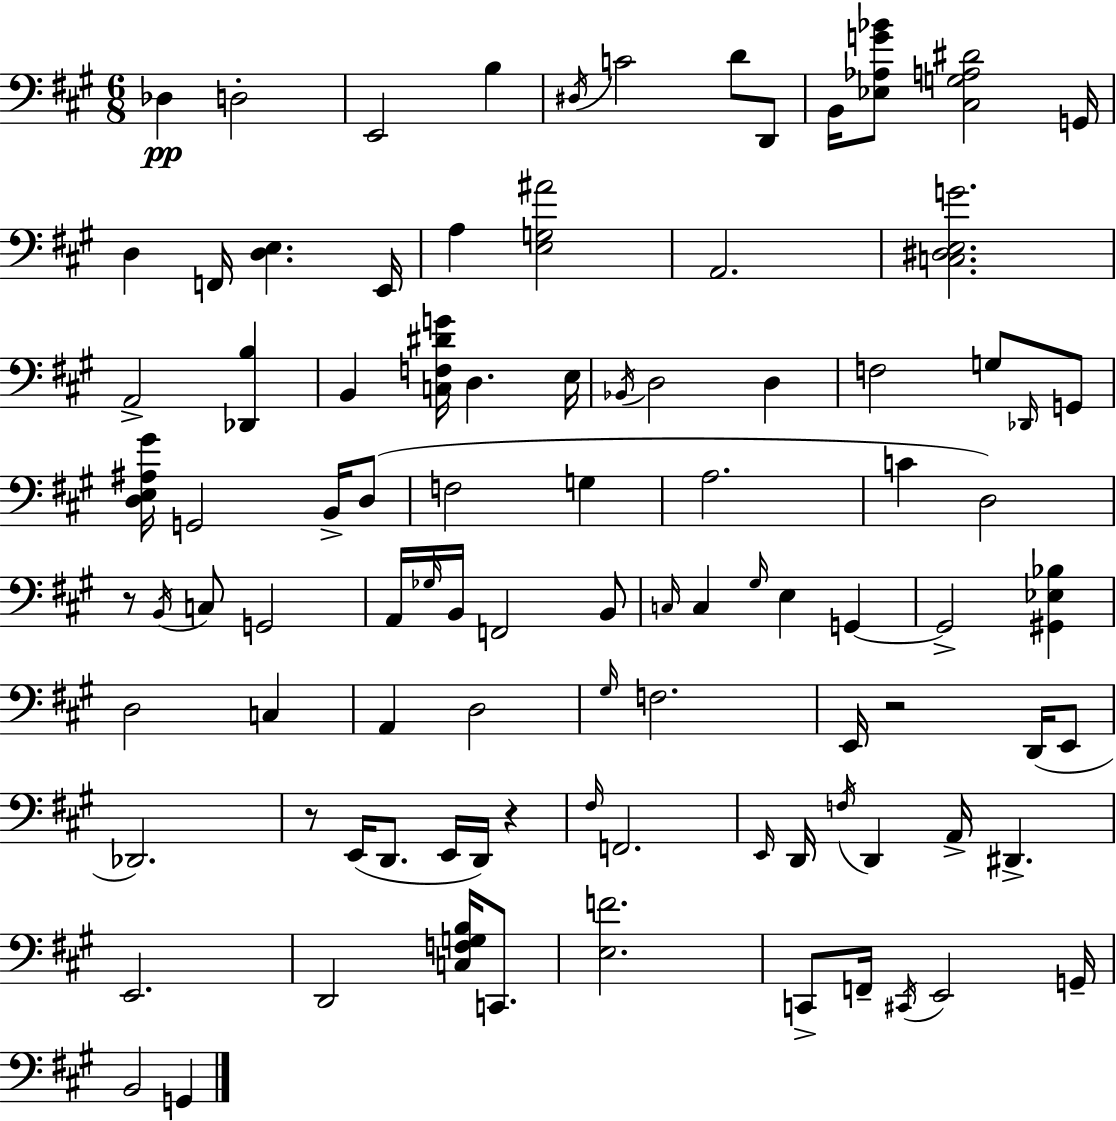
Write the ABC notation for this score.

X:1
T:
M:6/8
L:1/8
K:A clef=bass
!pp!_D,2 .=D,4 | E,,4 B,2 | {/^D,/2} =C4 =D =D,, | B,,/2 [_E,_A,=G_B] [C,=G,=A,^D]4 =G,,/2 |
D,2 =F,,/2 [D,E,]3 E,,/2 | A,2 [E,=G,^A]4 | A,,6 | [=C,^D,E,=G]6 |
!accent!A,,4 [_D,,B,]2 | B,,2 [=C,=F,^D=G]/2 =D,3 E,/2 | {/_B,,/2} D,4 D,2 | =F,4 =G, {_D,,/2} =G,, |
[D,E,^A,G]/2 =G,,4 !accent!B,,/2 (D, | =F,4 =G,2 | A,6 | =C2 D,4) |
z {/B,,/2} =C, =G,,4 | A,,/2 {_G,/2} B,,/2 =F,,4 B,, | {=C,/2} =C,2 {G,/2} E,2 =G,,2- | !accent!=G,,4 [^G,,_E,_B,]2 |
D,4 =C,2 | A,,2 D,4 | {G,/2} =F,6 | E,,/2 z4 (D,,/2 E,, |
_D,,6) | z (E,,/2 D,,3/2 E,,/2 D,,/2) z2 | {F,/2} =F,,6 | {E,,/2} D,,/2 {/=F,/2} D,,2 !accent!A,,/2 !accent!^D,,3 |
E,,6 | D,,4 [=C,=F,=G,B,]/2 =C,,3/2 | [E,=F]6 | !accent!=C,, !tenuto!=F,,/2 {/^C,,/2} E,,4 !tenuto!=G,,/2 |
B,,4 =G,,2 |]